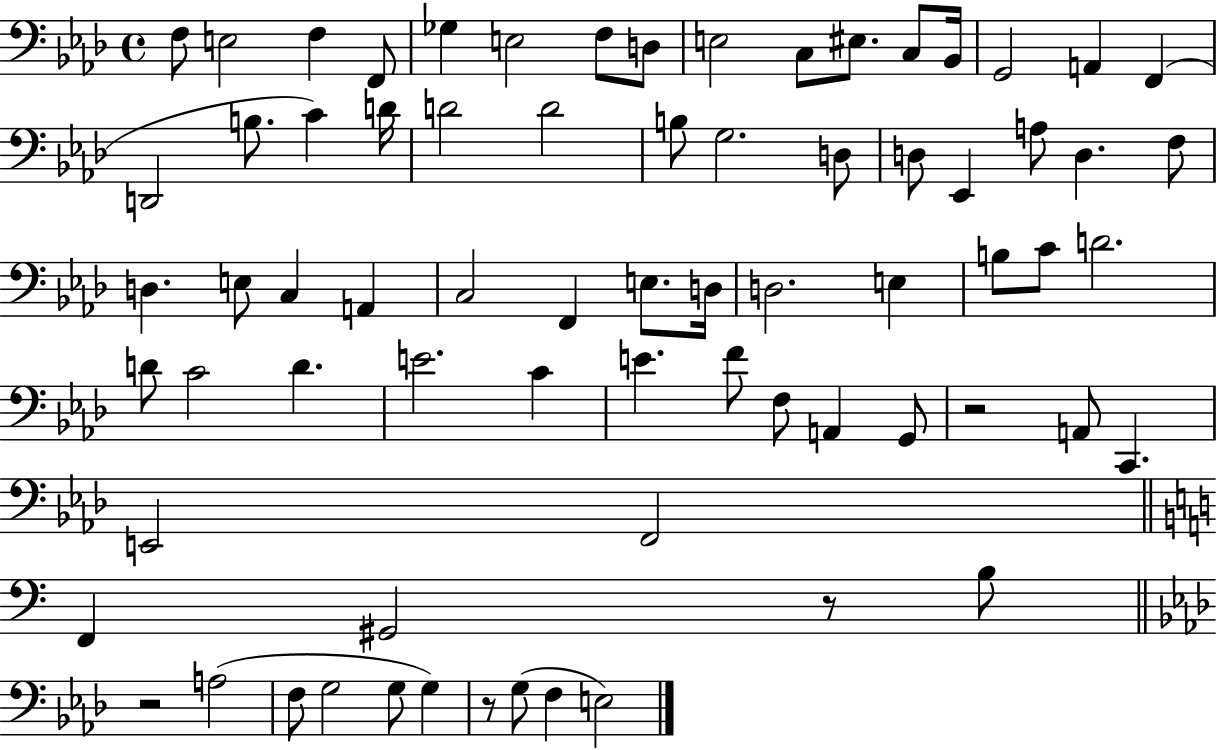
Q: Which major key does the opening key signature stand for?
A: Ab major